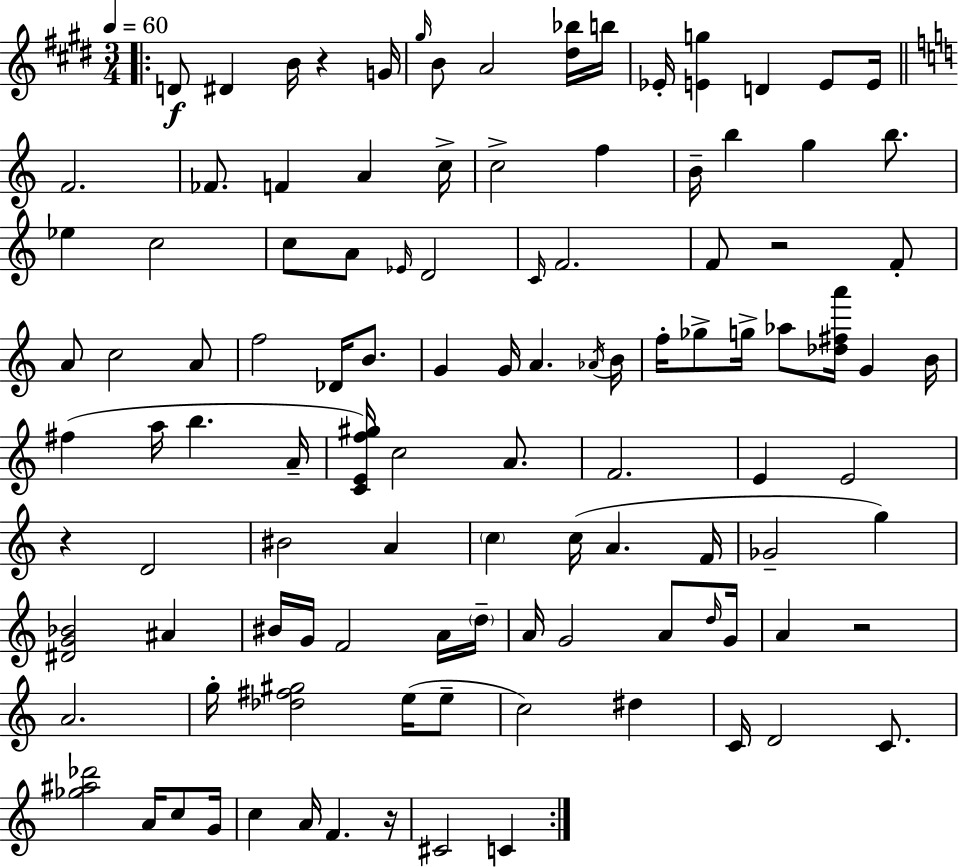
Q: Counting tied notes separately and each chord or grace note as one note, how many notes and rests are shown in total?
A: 109